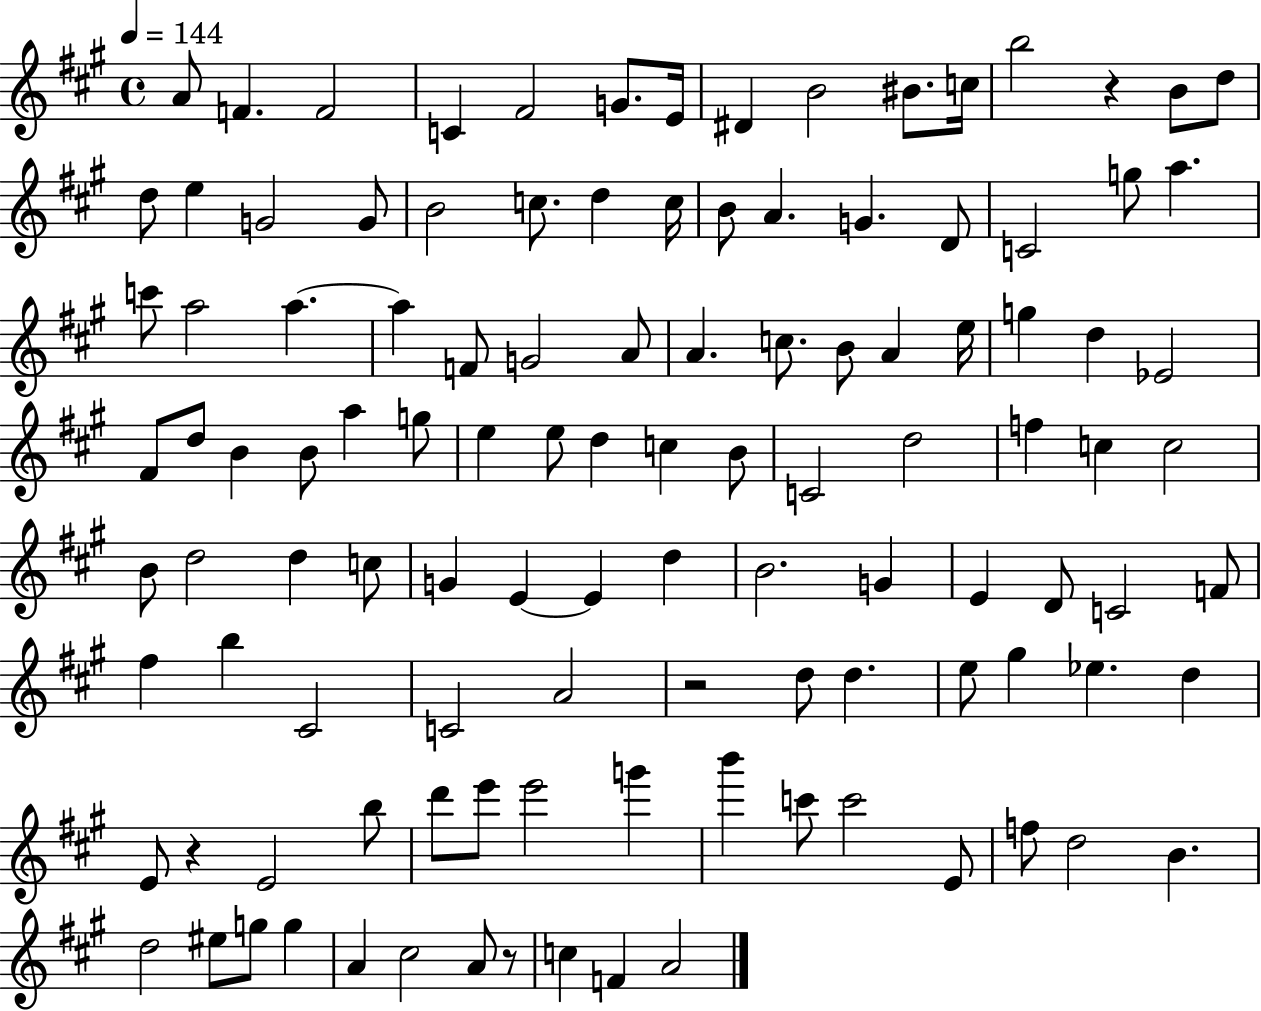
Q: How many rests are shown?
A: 4